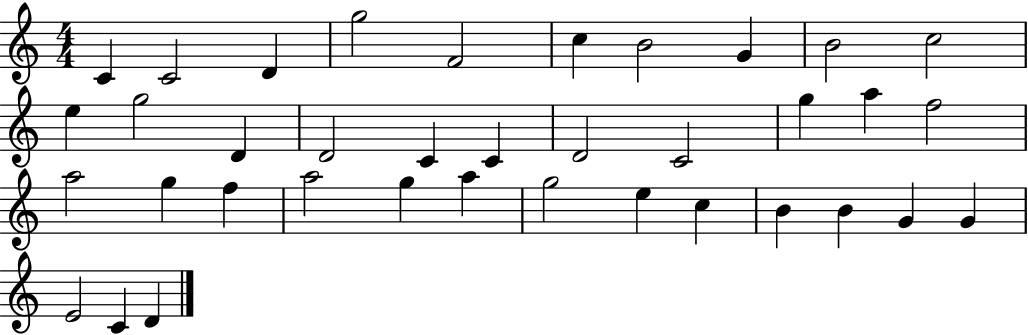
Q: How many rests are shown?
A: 0